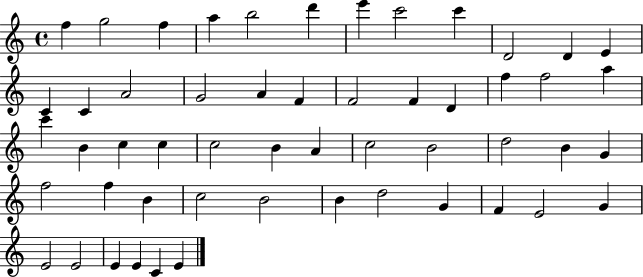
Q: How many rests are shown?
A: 0